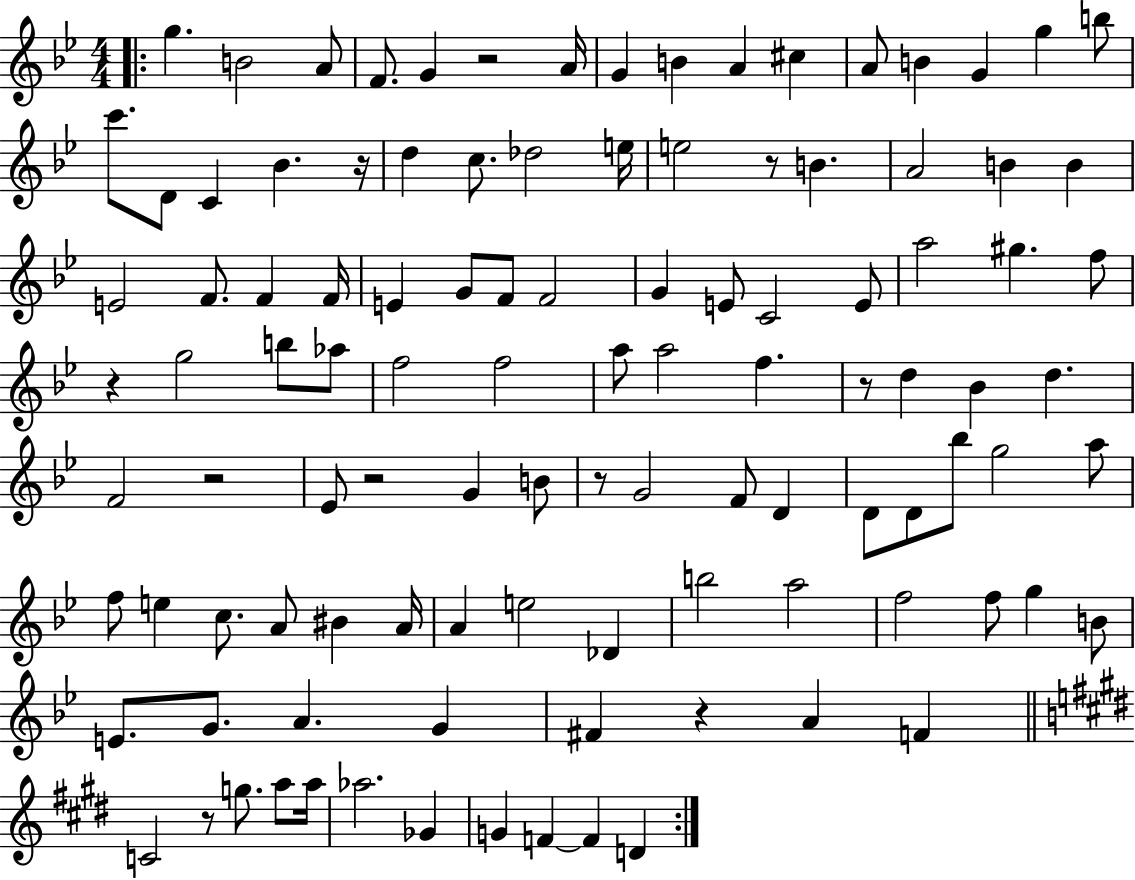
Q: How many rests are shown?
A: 10